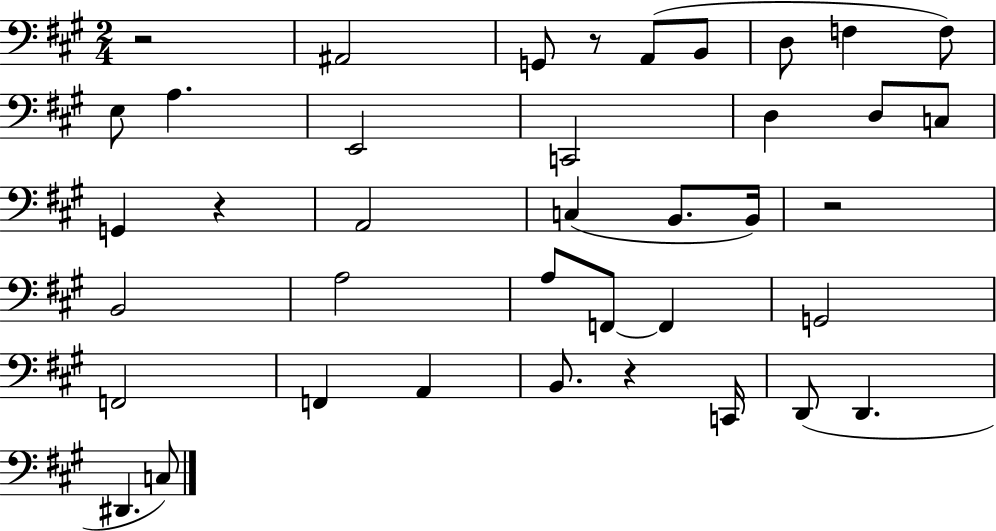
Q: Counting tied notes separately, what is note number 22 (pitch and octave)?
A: A3